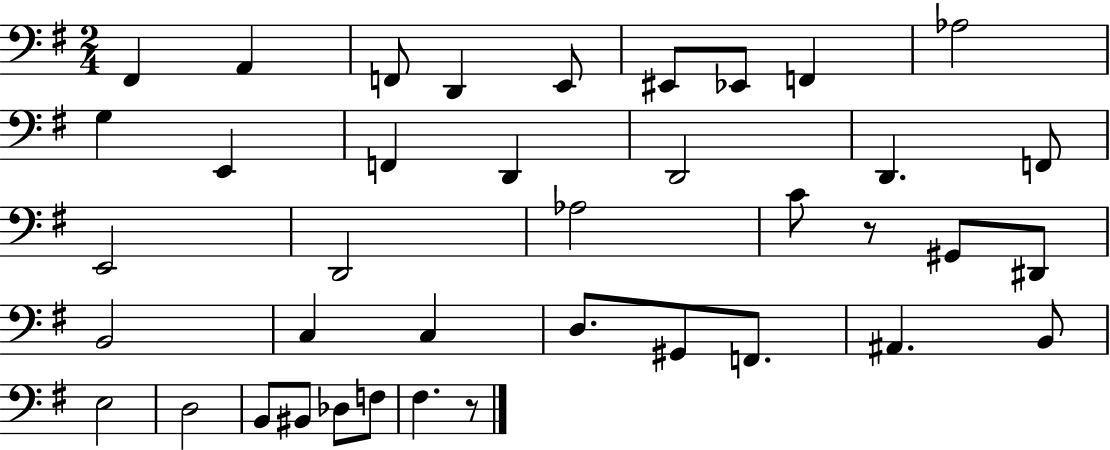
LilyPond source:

{
  \clef bass
  \numericTimeSignature
  \time 2/4
  \key g \major
  fis,4 a,4 | f,8 d,4 e,8 | eis,8 ees,8 f,4 | aes2 | \break g4 e,4 | f,4 d,4 | d,2 | d,4. f,8 | \break e,2 | d,2 | aes2 | c'8 r8 gis,8 dis,8 | \break b,2 | c4 c4 | d8. gis,8 f,8. | ais,4. b,8 | \break e2 | d2 | b,8 bis,8 des8 f8 | fis4. r8 | \break \bar "|."
}